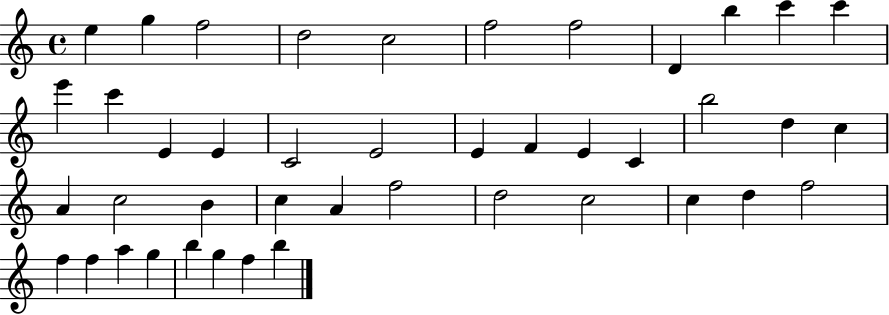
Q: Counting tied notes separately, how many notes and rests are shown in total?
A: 43